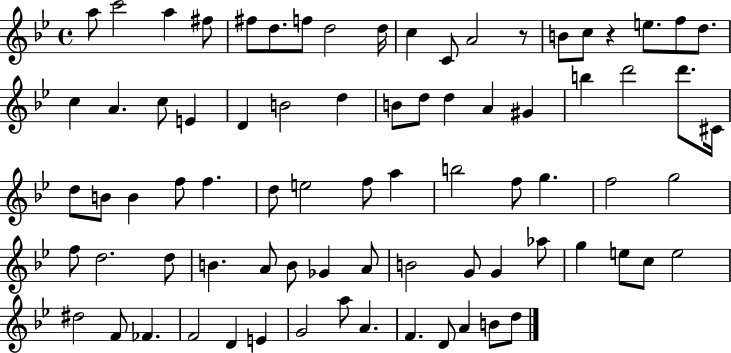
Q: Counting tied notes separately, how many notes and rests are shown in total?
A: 79